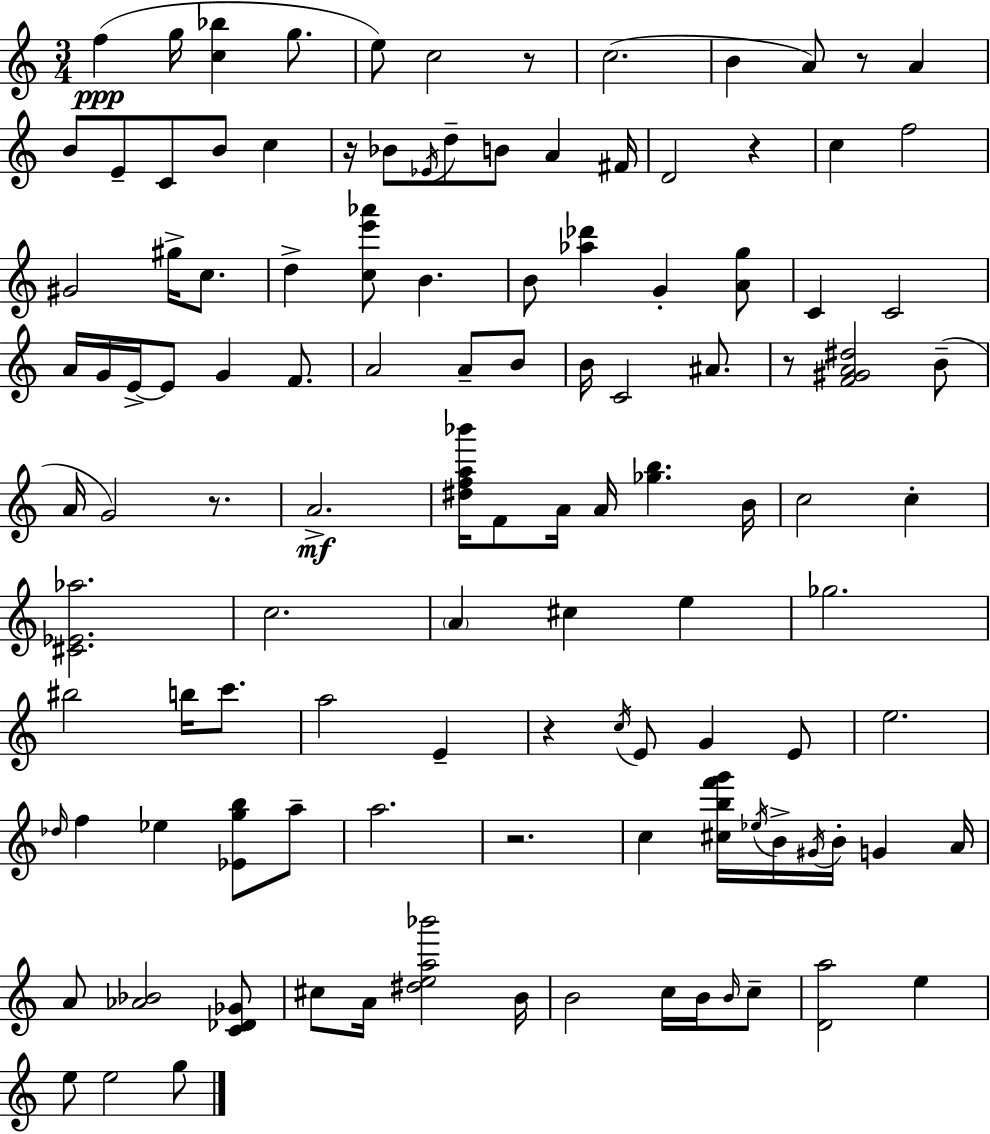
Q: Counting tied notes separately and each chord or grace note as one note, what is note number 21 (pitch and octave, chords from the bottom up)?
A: F#4